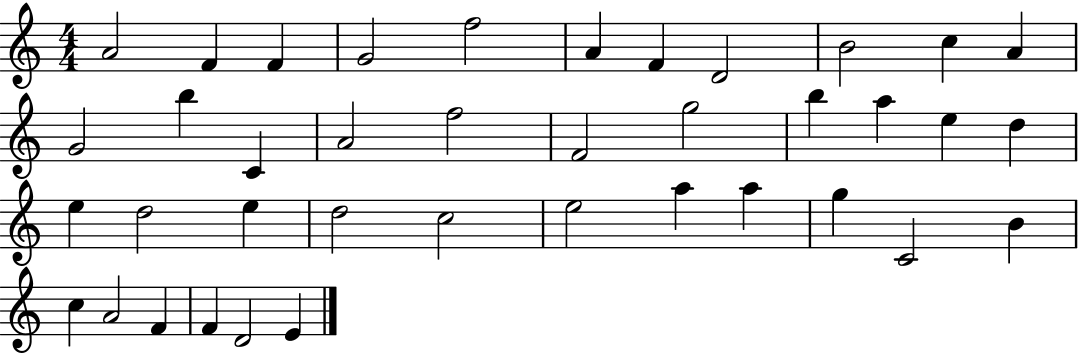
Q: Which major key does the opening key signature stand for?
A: C major